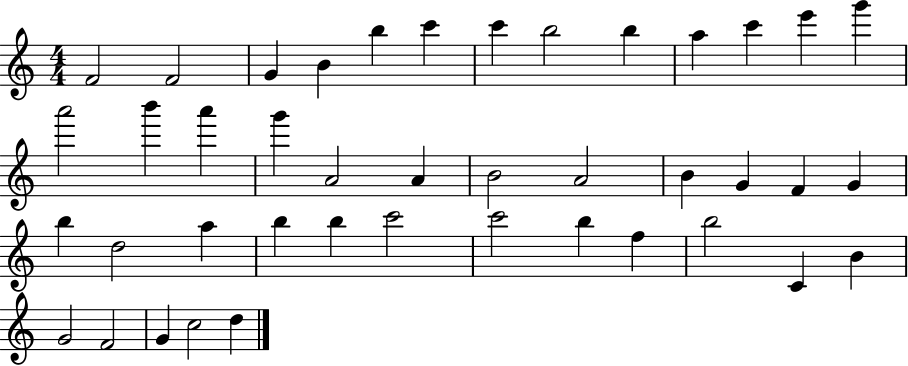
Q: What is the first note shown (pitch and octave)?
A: F4